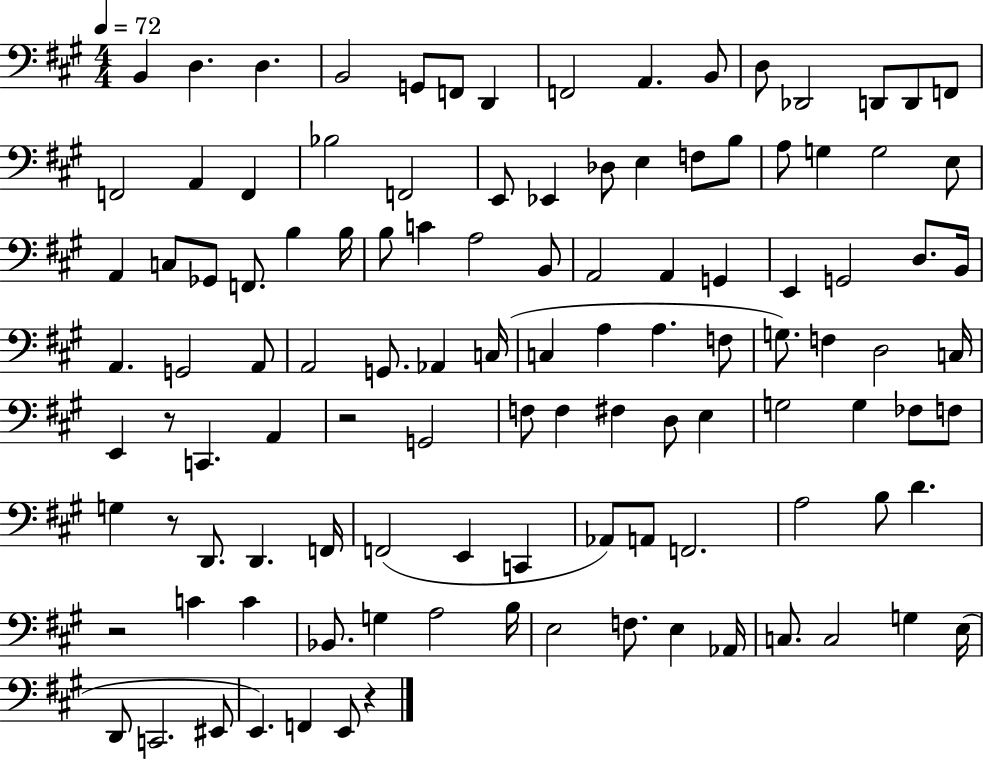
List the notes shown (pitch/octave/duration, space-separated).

B2/q D3/q. D3/q. B2/h G2/e F2/e D2/q F2/h A2/q. B2/e D3/e Db2/h D2/e D2/e F2/e F2/h A2/q F2/q Bb3/h F2/h E2/e Eb2/q Db3/e E3/q F3/e B3/e A3/e G3/q G3/h E3/e A2/q C3/e Gb2/e F2/e. B3/q B3/s B3/e C4/q A3/h B2/e A2/h A2/q G2/q E2/q G2/h D3/e. B2/s A2/q. G2/h A2/e A2/h G2/e. Ab2/q C3/s C3/q A3/q A3/q. F3/e G3/e. F3/q D3/h C3/s E2/q R/e C2/q. A2/q R/h G2/h F3/e F3/q F#3/q D3/e E3/q G3/h G3/q Fb3/e F3/e G3/q R/e D2/e. D2/q. F2/s F2/h E2/q C2/q Ab2/e A2/e F2/h. A3/h B3/e D4/q. R/h C4/q C4/q Bb2/e. G3/q A3/h B3/s E3/h F3/e. E3/q Ab2/s C3/e. C3/h G3/q E3/s D2/e C2/h. E#2/e E2/q. F2/q E2/e R/q